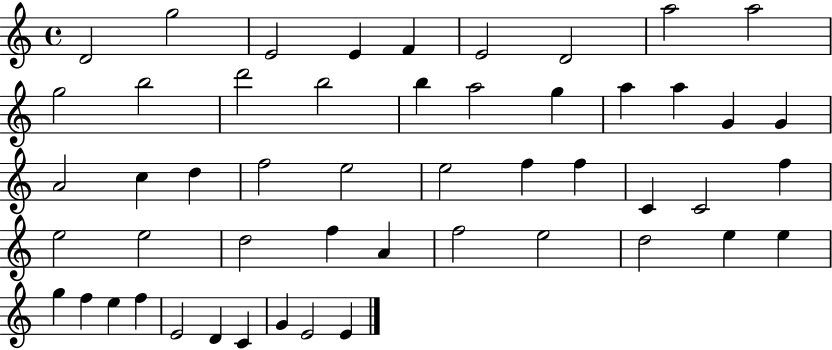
D4/h G5/h E4/h E4/q F4/q E4/h D4/h A5/h A5/h G5/h B5/h D6/h B5/h B5/q A5/h G5/q A5/q A5/q G4/q G4/q A4/h C5/q D5/q F5/h E5/h E5/h F5/q F5/q C4/q C4/h F5/q E5/h E5/h D5/h F5/q A4/q F5/h E5/h D5/h E5/q E5/q G5/q F5/q E5/q F5/q E4/h D4/q C4/q G4/q E4/h E4/q